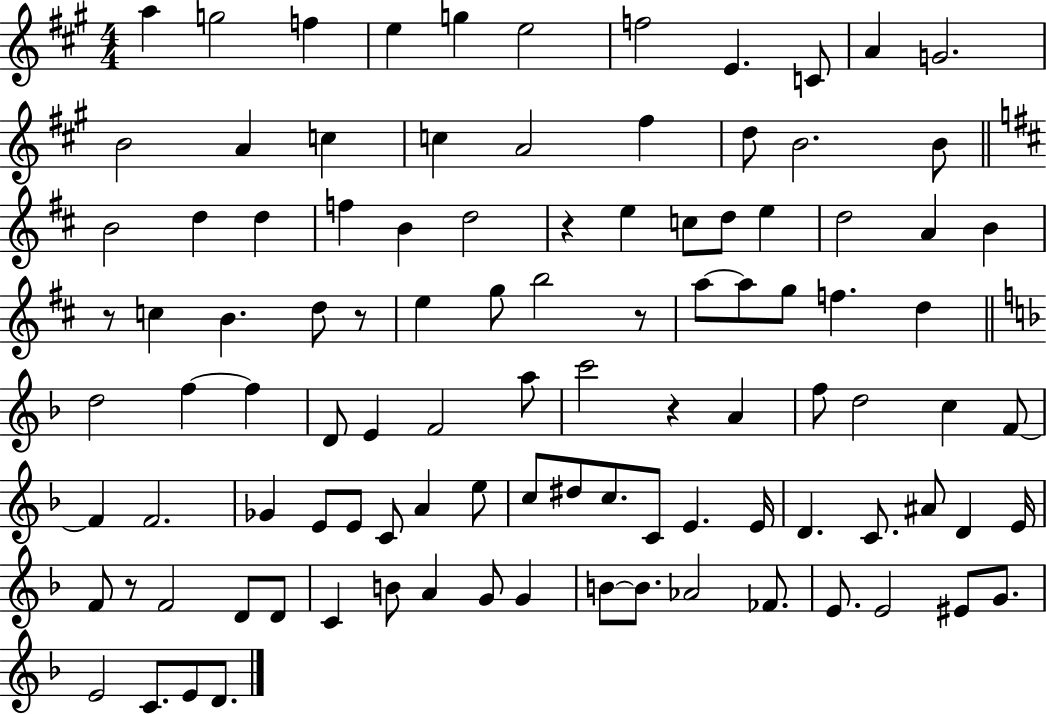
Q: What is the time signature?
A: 4/4